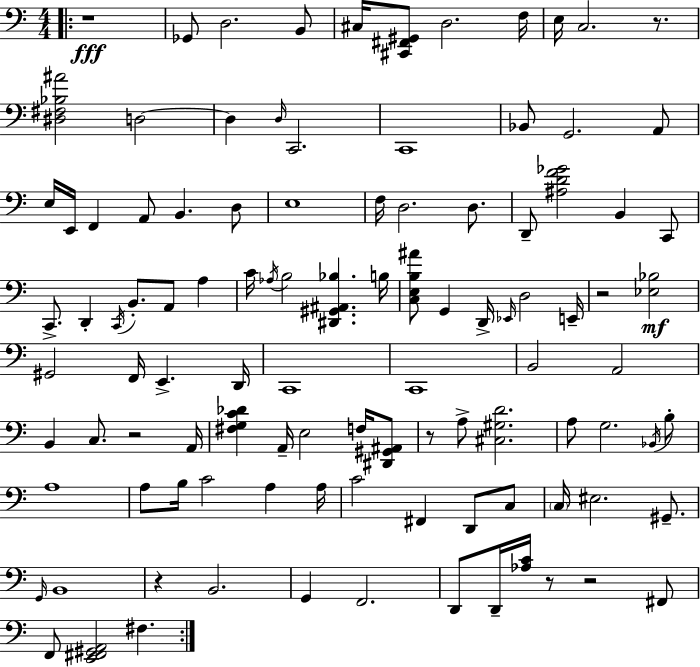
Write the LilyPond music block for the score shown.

{
  \clef bass
  \numericTimeSignature
  \time 4/4
  \key a \minor
  \repeat volta 2 { \bar ".|:" r1\fff | ges,8 d2. b,8 | cis16 <cis, fis, gis,>8 d2. f16 | e16 c2. r8. | \break <dis fis bes ais'>2 d2~ | d4 \grace { d16 } c,2. | c,1 | bes,8 g,2. a,8 | \break e16 e,16 f,4 a,8 b,4. d8 | e1 | f16 d2. d8. | d,8-- <ais d' f' ges'>2 b,4 c,8 | \break c,8.-> d,4-. \acciaccatura { c,16 } b,8.-. a,8 a4 | c'16 \acciaccatura { aes16 } b2 <dis, gis, ais, bes>4. b16 | <c e b ais'>8 g,4 d,16-> \grace { ees,16 } d2 e,16-- | r2 <ees bes>2\mf | \break gis,2 f,16 e,4.-> d,16 | c,1 | c,1 | b,2 a,2 | \break b,4 c8. r2 a,16 | <fis g c' des'>4 a,16-- e2 f16 <dis, gis, ais,>8 | r8 a8-> <cis gis d'>2. | a8 g2. \acciaccatura { bes,16 } b8-. | \break a1 | a8 b16 c'2 a4 a16 | c'2 fis,4 d,8 c8 | \parenthesize c16 eis2. gis,8.-- | \break \grace { g,16 } b,1 | r4 b,2. | g,4 f,2. | d,8 d,16-- <aes c'>16 r8 r2 fis,8 | \break f,8 <e, fis, gis, a,>2 fis4. | }
}